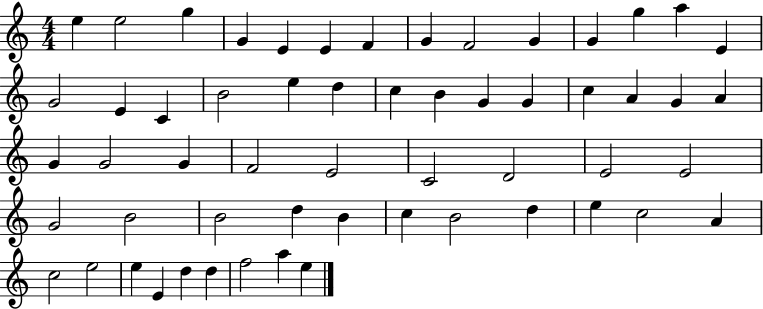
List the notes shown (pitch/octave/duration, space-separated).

E5/q E5/h G5/q G4/q E4/q E4/q F4/q G4/q F4/h G4/q G4/q G5/q A5/q E4/q G4/h E4/q C4/q B4/h E5/q D5/q C5/q B4/q G4/q G4/q C5/q A4/q G4/q A4/q G4/q G4/h G4/q F4/h E4/h C4/h D4/h E4/h E4/h G4/h B4/h B4/h D5/q B4/q C5/q B4/h D5/q E5/q C5/h A4/q C5/h E5/h E5/q E4/q D5/q D5/q F5/h A5/q E5/q